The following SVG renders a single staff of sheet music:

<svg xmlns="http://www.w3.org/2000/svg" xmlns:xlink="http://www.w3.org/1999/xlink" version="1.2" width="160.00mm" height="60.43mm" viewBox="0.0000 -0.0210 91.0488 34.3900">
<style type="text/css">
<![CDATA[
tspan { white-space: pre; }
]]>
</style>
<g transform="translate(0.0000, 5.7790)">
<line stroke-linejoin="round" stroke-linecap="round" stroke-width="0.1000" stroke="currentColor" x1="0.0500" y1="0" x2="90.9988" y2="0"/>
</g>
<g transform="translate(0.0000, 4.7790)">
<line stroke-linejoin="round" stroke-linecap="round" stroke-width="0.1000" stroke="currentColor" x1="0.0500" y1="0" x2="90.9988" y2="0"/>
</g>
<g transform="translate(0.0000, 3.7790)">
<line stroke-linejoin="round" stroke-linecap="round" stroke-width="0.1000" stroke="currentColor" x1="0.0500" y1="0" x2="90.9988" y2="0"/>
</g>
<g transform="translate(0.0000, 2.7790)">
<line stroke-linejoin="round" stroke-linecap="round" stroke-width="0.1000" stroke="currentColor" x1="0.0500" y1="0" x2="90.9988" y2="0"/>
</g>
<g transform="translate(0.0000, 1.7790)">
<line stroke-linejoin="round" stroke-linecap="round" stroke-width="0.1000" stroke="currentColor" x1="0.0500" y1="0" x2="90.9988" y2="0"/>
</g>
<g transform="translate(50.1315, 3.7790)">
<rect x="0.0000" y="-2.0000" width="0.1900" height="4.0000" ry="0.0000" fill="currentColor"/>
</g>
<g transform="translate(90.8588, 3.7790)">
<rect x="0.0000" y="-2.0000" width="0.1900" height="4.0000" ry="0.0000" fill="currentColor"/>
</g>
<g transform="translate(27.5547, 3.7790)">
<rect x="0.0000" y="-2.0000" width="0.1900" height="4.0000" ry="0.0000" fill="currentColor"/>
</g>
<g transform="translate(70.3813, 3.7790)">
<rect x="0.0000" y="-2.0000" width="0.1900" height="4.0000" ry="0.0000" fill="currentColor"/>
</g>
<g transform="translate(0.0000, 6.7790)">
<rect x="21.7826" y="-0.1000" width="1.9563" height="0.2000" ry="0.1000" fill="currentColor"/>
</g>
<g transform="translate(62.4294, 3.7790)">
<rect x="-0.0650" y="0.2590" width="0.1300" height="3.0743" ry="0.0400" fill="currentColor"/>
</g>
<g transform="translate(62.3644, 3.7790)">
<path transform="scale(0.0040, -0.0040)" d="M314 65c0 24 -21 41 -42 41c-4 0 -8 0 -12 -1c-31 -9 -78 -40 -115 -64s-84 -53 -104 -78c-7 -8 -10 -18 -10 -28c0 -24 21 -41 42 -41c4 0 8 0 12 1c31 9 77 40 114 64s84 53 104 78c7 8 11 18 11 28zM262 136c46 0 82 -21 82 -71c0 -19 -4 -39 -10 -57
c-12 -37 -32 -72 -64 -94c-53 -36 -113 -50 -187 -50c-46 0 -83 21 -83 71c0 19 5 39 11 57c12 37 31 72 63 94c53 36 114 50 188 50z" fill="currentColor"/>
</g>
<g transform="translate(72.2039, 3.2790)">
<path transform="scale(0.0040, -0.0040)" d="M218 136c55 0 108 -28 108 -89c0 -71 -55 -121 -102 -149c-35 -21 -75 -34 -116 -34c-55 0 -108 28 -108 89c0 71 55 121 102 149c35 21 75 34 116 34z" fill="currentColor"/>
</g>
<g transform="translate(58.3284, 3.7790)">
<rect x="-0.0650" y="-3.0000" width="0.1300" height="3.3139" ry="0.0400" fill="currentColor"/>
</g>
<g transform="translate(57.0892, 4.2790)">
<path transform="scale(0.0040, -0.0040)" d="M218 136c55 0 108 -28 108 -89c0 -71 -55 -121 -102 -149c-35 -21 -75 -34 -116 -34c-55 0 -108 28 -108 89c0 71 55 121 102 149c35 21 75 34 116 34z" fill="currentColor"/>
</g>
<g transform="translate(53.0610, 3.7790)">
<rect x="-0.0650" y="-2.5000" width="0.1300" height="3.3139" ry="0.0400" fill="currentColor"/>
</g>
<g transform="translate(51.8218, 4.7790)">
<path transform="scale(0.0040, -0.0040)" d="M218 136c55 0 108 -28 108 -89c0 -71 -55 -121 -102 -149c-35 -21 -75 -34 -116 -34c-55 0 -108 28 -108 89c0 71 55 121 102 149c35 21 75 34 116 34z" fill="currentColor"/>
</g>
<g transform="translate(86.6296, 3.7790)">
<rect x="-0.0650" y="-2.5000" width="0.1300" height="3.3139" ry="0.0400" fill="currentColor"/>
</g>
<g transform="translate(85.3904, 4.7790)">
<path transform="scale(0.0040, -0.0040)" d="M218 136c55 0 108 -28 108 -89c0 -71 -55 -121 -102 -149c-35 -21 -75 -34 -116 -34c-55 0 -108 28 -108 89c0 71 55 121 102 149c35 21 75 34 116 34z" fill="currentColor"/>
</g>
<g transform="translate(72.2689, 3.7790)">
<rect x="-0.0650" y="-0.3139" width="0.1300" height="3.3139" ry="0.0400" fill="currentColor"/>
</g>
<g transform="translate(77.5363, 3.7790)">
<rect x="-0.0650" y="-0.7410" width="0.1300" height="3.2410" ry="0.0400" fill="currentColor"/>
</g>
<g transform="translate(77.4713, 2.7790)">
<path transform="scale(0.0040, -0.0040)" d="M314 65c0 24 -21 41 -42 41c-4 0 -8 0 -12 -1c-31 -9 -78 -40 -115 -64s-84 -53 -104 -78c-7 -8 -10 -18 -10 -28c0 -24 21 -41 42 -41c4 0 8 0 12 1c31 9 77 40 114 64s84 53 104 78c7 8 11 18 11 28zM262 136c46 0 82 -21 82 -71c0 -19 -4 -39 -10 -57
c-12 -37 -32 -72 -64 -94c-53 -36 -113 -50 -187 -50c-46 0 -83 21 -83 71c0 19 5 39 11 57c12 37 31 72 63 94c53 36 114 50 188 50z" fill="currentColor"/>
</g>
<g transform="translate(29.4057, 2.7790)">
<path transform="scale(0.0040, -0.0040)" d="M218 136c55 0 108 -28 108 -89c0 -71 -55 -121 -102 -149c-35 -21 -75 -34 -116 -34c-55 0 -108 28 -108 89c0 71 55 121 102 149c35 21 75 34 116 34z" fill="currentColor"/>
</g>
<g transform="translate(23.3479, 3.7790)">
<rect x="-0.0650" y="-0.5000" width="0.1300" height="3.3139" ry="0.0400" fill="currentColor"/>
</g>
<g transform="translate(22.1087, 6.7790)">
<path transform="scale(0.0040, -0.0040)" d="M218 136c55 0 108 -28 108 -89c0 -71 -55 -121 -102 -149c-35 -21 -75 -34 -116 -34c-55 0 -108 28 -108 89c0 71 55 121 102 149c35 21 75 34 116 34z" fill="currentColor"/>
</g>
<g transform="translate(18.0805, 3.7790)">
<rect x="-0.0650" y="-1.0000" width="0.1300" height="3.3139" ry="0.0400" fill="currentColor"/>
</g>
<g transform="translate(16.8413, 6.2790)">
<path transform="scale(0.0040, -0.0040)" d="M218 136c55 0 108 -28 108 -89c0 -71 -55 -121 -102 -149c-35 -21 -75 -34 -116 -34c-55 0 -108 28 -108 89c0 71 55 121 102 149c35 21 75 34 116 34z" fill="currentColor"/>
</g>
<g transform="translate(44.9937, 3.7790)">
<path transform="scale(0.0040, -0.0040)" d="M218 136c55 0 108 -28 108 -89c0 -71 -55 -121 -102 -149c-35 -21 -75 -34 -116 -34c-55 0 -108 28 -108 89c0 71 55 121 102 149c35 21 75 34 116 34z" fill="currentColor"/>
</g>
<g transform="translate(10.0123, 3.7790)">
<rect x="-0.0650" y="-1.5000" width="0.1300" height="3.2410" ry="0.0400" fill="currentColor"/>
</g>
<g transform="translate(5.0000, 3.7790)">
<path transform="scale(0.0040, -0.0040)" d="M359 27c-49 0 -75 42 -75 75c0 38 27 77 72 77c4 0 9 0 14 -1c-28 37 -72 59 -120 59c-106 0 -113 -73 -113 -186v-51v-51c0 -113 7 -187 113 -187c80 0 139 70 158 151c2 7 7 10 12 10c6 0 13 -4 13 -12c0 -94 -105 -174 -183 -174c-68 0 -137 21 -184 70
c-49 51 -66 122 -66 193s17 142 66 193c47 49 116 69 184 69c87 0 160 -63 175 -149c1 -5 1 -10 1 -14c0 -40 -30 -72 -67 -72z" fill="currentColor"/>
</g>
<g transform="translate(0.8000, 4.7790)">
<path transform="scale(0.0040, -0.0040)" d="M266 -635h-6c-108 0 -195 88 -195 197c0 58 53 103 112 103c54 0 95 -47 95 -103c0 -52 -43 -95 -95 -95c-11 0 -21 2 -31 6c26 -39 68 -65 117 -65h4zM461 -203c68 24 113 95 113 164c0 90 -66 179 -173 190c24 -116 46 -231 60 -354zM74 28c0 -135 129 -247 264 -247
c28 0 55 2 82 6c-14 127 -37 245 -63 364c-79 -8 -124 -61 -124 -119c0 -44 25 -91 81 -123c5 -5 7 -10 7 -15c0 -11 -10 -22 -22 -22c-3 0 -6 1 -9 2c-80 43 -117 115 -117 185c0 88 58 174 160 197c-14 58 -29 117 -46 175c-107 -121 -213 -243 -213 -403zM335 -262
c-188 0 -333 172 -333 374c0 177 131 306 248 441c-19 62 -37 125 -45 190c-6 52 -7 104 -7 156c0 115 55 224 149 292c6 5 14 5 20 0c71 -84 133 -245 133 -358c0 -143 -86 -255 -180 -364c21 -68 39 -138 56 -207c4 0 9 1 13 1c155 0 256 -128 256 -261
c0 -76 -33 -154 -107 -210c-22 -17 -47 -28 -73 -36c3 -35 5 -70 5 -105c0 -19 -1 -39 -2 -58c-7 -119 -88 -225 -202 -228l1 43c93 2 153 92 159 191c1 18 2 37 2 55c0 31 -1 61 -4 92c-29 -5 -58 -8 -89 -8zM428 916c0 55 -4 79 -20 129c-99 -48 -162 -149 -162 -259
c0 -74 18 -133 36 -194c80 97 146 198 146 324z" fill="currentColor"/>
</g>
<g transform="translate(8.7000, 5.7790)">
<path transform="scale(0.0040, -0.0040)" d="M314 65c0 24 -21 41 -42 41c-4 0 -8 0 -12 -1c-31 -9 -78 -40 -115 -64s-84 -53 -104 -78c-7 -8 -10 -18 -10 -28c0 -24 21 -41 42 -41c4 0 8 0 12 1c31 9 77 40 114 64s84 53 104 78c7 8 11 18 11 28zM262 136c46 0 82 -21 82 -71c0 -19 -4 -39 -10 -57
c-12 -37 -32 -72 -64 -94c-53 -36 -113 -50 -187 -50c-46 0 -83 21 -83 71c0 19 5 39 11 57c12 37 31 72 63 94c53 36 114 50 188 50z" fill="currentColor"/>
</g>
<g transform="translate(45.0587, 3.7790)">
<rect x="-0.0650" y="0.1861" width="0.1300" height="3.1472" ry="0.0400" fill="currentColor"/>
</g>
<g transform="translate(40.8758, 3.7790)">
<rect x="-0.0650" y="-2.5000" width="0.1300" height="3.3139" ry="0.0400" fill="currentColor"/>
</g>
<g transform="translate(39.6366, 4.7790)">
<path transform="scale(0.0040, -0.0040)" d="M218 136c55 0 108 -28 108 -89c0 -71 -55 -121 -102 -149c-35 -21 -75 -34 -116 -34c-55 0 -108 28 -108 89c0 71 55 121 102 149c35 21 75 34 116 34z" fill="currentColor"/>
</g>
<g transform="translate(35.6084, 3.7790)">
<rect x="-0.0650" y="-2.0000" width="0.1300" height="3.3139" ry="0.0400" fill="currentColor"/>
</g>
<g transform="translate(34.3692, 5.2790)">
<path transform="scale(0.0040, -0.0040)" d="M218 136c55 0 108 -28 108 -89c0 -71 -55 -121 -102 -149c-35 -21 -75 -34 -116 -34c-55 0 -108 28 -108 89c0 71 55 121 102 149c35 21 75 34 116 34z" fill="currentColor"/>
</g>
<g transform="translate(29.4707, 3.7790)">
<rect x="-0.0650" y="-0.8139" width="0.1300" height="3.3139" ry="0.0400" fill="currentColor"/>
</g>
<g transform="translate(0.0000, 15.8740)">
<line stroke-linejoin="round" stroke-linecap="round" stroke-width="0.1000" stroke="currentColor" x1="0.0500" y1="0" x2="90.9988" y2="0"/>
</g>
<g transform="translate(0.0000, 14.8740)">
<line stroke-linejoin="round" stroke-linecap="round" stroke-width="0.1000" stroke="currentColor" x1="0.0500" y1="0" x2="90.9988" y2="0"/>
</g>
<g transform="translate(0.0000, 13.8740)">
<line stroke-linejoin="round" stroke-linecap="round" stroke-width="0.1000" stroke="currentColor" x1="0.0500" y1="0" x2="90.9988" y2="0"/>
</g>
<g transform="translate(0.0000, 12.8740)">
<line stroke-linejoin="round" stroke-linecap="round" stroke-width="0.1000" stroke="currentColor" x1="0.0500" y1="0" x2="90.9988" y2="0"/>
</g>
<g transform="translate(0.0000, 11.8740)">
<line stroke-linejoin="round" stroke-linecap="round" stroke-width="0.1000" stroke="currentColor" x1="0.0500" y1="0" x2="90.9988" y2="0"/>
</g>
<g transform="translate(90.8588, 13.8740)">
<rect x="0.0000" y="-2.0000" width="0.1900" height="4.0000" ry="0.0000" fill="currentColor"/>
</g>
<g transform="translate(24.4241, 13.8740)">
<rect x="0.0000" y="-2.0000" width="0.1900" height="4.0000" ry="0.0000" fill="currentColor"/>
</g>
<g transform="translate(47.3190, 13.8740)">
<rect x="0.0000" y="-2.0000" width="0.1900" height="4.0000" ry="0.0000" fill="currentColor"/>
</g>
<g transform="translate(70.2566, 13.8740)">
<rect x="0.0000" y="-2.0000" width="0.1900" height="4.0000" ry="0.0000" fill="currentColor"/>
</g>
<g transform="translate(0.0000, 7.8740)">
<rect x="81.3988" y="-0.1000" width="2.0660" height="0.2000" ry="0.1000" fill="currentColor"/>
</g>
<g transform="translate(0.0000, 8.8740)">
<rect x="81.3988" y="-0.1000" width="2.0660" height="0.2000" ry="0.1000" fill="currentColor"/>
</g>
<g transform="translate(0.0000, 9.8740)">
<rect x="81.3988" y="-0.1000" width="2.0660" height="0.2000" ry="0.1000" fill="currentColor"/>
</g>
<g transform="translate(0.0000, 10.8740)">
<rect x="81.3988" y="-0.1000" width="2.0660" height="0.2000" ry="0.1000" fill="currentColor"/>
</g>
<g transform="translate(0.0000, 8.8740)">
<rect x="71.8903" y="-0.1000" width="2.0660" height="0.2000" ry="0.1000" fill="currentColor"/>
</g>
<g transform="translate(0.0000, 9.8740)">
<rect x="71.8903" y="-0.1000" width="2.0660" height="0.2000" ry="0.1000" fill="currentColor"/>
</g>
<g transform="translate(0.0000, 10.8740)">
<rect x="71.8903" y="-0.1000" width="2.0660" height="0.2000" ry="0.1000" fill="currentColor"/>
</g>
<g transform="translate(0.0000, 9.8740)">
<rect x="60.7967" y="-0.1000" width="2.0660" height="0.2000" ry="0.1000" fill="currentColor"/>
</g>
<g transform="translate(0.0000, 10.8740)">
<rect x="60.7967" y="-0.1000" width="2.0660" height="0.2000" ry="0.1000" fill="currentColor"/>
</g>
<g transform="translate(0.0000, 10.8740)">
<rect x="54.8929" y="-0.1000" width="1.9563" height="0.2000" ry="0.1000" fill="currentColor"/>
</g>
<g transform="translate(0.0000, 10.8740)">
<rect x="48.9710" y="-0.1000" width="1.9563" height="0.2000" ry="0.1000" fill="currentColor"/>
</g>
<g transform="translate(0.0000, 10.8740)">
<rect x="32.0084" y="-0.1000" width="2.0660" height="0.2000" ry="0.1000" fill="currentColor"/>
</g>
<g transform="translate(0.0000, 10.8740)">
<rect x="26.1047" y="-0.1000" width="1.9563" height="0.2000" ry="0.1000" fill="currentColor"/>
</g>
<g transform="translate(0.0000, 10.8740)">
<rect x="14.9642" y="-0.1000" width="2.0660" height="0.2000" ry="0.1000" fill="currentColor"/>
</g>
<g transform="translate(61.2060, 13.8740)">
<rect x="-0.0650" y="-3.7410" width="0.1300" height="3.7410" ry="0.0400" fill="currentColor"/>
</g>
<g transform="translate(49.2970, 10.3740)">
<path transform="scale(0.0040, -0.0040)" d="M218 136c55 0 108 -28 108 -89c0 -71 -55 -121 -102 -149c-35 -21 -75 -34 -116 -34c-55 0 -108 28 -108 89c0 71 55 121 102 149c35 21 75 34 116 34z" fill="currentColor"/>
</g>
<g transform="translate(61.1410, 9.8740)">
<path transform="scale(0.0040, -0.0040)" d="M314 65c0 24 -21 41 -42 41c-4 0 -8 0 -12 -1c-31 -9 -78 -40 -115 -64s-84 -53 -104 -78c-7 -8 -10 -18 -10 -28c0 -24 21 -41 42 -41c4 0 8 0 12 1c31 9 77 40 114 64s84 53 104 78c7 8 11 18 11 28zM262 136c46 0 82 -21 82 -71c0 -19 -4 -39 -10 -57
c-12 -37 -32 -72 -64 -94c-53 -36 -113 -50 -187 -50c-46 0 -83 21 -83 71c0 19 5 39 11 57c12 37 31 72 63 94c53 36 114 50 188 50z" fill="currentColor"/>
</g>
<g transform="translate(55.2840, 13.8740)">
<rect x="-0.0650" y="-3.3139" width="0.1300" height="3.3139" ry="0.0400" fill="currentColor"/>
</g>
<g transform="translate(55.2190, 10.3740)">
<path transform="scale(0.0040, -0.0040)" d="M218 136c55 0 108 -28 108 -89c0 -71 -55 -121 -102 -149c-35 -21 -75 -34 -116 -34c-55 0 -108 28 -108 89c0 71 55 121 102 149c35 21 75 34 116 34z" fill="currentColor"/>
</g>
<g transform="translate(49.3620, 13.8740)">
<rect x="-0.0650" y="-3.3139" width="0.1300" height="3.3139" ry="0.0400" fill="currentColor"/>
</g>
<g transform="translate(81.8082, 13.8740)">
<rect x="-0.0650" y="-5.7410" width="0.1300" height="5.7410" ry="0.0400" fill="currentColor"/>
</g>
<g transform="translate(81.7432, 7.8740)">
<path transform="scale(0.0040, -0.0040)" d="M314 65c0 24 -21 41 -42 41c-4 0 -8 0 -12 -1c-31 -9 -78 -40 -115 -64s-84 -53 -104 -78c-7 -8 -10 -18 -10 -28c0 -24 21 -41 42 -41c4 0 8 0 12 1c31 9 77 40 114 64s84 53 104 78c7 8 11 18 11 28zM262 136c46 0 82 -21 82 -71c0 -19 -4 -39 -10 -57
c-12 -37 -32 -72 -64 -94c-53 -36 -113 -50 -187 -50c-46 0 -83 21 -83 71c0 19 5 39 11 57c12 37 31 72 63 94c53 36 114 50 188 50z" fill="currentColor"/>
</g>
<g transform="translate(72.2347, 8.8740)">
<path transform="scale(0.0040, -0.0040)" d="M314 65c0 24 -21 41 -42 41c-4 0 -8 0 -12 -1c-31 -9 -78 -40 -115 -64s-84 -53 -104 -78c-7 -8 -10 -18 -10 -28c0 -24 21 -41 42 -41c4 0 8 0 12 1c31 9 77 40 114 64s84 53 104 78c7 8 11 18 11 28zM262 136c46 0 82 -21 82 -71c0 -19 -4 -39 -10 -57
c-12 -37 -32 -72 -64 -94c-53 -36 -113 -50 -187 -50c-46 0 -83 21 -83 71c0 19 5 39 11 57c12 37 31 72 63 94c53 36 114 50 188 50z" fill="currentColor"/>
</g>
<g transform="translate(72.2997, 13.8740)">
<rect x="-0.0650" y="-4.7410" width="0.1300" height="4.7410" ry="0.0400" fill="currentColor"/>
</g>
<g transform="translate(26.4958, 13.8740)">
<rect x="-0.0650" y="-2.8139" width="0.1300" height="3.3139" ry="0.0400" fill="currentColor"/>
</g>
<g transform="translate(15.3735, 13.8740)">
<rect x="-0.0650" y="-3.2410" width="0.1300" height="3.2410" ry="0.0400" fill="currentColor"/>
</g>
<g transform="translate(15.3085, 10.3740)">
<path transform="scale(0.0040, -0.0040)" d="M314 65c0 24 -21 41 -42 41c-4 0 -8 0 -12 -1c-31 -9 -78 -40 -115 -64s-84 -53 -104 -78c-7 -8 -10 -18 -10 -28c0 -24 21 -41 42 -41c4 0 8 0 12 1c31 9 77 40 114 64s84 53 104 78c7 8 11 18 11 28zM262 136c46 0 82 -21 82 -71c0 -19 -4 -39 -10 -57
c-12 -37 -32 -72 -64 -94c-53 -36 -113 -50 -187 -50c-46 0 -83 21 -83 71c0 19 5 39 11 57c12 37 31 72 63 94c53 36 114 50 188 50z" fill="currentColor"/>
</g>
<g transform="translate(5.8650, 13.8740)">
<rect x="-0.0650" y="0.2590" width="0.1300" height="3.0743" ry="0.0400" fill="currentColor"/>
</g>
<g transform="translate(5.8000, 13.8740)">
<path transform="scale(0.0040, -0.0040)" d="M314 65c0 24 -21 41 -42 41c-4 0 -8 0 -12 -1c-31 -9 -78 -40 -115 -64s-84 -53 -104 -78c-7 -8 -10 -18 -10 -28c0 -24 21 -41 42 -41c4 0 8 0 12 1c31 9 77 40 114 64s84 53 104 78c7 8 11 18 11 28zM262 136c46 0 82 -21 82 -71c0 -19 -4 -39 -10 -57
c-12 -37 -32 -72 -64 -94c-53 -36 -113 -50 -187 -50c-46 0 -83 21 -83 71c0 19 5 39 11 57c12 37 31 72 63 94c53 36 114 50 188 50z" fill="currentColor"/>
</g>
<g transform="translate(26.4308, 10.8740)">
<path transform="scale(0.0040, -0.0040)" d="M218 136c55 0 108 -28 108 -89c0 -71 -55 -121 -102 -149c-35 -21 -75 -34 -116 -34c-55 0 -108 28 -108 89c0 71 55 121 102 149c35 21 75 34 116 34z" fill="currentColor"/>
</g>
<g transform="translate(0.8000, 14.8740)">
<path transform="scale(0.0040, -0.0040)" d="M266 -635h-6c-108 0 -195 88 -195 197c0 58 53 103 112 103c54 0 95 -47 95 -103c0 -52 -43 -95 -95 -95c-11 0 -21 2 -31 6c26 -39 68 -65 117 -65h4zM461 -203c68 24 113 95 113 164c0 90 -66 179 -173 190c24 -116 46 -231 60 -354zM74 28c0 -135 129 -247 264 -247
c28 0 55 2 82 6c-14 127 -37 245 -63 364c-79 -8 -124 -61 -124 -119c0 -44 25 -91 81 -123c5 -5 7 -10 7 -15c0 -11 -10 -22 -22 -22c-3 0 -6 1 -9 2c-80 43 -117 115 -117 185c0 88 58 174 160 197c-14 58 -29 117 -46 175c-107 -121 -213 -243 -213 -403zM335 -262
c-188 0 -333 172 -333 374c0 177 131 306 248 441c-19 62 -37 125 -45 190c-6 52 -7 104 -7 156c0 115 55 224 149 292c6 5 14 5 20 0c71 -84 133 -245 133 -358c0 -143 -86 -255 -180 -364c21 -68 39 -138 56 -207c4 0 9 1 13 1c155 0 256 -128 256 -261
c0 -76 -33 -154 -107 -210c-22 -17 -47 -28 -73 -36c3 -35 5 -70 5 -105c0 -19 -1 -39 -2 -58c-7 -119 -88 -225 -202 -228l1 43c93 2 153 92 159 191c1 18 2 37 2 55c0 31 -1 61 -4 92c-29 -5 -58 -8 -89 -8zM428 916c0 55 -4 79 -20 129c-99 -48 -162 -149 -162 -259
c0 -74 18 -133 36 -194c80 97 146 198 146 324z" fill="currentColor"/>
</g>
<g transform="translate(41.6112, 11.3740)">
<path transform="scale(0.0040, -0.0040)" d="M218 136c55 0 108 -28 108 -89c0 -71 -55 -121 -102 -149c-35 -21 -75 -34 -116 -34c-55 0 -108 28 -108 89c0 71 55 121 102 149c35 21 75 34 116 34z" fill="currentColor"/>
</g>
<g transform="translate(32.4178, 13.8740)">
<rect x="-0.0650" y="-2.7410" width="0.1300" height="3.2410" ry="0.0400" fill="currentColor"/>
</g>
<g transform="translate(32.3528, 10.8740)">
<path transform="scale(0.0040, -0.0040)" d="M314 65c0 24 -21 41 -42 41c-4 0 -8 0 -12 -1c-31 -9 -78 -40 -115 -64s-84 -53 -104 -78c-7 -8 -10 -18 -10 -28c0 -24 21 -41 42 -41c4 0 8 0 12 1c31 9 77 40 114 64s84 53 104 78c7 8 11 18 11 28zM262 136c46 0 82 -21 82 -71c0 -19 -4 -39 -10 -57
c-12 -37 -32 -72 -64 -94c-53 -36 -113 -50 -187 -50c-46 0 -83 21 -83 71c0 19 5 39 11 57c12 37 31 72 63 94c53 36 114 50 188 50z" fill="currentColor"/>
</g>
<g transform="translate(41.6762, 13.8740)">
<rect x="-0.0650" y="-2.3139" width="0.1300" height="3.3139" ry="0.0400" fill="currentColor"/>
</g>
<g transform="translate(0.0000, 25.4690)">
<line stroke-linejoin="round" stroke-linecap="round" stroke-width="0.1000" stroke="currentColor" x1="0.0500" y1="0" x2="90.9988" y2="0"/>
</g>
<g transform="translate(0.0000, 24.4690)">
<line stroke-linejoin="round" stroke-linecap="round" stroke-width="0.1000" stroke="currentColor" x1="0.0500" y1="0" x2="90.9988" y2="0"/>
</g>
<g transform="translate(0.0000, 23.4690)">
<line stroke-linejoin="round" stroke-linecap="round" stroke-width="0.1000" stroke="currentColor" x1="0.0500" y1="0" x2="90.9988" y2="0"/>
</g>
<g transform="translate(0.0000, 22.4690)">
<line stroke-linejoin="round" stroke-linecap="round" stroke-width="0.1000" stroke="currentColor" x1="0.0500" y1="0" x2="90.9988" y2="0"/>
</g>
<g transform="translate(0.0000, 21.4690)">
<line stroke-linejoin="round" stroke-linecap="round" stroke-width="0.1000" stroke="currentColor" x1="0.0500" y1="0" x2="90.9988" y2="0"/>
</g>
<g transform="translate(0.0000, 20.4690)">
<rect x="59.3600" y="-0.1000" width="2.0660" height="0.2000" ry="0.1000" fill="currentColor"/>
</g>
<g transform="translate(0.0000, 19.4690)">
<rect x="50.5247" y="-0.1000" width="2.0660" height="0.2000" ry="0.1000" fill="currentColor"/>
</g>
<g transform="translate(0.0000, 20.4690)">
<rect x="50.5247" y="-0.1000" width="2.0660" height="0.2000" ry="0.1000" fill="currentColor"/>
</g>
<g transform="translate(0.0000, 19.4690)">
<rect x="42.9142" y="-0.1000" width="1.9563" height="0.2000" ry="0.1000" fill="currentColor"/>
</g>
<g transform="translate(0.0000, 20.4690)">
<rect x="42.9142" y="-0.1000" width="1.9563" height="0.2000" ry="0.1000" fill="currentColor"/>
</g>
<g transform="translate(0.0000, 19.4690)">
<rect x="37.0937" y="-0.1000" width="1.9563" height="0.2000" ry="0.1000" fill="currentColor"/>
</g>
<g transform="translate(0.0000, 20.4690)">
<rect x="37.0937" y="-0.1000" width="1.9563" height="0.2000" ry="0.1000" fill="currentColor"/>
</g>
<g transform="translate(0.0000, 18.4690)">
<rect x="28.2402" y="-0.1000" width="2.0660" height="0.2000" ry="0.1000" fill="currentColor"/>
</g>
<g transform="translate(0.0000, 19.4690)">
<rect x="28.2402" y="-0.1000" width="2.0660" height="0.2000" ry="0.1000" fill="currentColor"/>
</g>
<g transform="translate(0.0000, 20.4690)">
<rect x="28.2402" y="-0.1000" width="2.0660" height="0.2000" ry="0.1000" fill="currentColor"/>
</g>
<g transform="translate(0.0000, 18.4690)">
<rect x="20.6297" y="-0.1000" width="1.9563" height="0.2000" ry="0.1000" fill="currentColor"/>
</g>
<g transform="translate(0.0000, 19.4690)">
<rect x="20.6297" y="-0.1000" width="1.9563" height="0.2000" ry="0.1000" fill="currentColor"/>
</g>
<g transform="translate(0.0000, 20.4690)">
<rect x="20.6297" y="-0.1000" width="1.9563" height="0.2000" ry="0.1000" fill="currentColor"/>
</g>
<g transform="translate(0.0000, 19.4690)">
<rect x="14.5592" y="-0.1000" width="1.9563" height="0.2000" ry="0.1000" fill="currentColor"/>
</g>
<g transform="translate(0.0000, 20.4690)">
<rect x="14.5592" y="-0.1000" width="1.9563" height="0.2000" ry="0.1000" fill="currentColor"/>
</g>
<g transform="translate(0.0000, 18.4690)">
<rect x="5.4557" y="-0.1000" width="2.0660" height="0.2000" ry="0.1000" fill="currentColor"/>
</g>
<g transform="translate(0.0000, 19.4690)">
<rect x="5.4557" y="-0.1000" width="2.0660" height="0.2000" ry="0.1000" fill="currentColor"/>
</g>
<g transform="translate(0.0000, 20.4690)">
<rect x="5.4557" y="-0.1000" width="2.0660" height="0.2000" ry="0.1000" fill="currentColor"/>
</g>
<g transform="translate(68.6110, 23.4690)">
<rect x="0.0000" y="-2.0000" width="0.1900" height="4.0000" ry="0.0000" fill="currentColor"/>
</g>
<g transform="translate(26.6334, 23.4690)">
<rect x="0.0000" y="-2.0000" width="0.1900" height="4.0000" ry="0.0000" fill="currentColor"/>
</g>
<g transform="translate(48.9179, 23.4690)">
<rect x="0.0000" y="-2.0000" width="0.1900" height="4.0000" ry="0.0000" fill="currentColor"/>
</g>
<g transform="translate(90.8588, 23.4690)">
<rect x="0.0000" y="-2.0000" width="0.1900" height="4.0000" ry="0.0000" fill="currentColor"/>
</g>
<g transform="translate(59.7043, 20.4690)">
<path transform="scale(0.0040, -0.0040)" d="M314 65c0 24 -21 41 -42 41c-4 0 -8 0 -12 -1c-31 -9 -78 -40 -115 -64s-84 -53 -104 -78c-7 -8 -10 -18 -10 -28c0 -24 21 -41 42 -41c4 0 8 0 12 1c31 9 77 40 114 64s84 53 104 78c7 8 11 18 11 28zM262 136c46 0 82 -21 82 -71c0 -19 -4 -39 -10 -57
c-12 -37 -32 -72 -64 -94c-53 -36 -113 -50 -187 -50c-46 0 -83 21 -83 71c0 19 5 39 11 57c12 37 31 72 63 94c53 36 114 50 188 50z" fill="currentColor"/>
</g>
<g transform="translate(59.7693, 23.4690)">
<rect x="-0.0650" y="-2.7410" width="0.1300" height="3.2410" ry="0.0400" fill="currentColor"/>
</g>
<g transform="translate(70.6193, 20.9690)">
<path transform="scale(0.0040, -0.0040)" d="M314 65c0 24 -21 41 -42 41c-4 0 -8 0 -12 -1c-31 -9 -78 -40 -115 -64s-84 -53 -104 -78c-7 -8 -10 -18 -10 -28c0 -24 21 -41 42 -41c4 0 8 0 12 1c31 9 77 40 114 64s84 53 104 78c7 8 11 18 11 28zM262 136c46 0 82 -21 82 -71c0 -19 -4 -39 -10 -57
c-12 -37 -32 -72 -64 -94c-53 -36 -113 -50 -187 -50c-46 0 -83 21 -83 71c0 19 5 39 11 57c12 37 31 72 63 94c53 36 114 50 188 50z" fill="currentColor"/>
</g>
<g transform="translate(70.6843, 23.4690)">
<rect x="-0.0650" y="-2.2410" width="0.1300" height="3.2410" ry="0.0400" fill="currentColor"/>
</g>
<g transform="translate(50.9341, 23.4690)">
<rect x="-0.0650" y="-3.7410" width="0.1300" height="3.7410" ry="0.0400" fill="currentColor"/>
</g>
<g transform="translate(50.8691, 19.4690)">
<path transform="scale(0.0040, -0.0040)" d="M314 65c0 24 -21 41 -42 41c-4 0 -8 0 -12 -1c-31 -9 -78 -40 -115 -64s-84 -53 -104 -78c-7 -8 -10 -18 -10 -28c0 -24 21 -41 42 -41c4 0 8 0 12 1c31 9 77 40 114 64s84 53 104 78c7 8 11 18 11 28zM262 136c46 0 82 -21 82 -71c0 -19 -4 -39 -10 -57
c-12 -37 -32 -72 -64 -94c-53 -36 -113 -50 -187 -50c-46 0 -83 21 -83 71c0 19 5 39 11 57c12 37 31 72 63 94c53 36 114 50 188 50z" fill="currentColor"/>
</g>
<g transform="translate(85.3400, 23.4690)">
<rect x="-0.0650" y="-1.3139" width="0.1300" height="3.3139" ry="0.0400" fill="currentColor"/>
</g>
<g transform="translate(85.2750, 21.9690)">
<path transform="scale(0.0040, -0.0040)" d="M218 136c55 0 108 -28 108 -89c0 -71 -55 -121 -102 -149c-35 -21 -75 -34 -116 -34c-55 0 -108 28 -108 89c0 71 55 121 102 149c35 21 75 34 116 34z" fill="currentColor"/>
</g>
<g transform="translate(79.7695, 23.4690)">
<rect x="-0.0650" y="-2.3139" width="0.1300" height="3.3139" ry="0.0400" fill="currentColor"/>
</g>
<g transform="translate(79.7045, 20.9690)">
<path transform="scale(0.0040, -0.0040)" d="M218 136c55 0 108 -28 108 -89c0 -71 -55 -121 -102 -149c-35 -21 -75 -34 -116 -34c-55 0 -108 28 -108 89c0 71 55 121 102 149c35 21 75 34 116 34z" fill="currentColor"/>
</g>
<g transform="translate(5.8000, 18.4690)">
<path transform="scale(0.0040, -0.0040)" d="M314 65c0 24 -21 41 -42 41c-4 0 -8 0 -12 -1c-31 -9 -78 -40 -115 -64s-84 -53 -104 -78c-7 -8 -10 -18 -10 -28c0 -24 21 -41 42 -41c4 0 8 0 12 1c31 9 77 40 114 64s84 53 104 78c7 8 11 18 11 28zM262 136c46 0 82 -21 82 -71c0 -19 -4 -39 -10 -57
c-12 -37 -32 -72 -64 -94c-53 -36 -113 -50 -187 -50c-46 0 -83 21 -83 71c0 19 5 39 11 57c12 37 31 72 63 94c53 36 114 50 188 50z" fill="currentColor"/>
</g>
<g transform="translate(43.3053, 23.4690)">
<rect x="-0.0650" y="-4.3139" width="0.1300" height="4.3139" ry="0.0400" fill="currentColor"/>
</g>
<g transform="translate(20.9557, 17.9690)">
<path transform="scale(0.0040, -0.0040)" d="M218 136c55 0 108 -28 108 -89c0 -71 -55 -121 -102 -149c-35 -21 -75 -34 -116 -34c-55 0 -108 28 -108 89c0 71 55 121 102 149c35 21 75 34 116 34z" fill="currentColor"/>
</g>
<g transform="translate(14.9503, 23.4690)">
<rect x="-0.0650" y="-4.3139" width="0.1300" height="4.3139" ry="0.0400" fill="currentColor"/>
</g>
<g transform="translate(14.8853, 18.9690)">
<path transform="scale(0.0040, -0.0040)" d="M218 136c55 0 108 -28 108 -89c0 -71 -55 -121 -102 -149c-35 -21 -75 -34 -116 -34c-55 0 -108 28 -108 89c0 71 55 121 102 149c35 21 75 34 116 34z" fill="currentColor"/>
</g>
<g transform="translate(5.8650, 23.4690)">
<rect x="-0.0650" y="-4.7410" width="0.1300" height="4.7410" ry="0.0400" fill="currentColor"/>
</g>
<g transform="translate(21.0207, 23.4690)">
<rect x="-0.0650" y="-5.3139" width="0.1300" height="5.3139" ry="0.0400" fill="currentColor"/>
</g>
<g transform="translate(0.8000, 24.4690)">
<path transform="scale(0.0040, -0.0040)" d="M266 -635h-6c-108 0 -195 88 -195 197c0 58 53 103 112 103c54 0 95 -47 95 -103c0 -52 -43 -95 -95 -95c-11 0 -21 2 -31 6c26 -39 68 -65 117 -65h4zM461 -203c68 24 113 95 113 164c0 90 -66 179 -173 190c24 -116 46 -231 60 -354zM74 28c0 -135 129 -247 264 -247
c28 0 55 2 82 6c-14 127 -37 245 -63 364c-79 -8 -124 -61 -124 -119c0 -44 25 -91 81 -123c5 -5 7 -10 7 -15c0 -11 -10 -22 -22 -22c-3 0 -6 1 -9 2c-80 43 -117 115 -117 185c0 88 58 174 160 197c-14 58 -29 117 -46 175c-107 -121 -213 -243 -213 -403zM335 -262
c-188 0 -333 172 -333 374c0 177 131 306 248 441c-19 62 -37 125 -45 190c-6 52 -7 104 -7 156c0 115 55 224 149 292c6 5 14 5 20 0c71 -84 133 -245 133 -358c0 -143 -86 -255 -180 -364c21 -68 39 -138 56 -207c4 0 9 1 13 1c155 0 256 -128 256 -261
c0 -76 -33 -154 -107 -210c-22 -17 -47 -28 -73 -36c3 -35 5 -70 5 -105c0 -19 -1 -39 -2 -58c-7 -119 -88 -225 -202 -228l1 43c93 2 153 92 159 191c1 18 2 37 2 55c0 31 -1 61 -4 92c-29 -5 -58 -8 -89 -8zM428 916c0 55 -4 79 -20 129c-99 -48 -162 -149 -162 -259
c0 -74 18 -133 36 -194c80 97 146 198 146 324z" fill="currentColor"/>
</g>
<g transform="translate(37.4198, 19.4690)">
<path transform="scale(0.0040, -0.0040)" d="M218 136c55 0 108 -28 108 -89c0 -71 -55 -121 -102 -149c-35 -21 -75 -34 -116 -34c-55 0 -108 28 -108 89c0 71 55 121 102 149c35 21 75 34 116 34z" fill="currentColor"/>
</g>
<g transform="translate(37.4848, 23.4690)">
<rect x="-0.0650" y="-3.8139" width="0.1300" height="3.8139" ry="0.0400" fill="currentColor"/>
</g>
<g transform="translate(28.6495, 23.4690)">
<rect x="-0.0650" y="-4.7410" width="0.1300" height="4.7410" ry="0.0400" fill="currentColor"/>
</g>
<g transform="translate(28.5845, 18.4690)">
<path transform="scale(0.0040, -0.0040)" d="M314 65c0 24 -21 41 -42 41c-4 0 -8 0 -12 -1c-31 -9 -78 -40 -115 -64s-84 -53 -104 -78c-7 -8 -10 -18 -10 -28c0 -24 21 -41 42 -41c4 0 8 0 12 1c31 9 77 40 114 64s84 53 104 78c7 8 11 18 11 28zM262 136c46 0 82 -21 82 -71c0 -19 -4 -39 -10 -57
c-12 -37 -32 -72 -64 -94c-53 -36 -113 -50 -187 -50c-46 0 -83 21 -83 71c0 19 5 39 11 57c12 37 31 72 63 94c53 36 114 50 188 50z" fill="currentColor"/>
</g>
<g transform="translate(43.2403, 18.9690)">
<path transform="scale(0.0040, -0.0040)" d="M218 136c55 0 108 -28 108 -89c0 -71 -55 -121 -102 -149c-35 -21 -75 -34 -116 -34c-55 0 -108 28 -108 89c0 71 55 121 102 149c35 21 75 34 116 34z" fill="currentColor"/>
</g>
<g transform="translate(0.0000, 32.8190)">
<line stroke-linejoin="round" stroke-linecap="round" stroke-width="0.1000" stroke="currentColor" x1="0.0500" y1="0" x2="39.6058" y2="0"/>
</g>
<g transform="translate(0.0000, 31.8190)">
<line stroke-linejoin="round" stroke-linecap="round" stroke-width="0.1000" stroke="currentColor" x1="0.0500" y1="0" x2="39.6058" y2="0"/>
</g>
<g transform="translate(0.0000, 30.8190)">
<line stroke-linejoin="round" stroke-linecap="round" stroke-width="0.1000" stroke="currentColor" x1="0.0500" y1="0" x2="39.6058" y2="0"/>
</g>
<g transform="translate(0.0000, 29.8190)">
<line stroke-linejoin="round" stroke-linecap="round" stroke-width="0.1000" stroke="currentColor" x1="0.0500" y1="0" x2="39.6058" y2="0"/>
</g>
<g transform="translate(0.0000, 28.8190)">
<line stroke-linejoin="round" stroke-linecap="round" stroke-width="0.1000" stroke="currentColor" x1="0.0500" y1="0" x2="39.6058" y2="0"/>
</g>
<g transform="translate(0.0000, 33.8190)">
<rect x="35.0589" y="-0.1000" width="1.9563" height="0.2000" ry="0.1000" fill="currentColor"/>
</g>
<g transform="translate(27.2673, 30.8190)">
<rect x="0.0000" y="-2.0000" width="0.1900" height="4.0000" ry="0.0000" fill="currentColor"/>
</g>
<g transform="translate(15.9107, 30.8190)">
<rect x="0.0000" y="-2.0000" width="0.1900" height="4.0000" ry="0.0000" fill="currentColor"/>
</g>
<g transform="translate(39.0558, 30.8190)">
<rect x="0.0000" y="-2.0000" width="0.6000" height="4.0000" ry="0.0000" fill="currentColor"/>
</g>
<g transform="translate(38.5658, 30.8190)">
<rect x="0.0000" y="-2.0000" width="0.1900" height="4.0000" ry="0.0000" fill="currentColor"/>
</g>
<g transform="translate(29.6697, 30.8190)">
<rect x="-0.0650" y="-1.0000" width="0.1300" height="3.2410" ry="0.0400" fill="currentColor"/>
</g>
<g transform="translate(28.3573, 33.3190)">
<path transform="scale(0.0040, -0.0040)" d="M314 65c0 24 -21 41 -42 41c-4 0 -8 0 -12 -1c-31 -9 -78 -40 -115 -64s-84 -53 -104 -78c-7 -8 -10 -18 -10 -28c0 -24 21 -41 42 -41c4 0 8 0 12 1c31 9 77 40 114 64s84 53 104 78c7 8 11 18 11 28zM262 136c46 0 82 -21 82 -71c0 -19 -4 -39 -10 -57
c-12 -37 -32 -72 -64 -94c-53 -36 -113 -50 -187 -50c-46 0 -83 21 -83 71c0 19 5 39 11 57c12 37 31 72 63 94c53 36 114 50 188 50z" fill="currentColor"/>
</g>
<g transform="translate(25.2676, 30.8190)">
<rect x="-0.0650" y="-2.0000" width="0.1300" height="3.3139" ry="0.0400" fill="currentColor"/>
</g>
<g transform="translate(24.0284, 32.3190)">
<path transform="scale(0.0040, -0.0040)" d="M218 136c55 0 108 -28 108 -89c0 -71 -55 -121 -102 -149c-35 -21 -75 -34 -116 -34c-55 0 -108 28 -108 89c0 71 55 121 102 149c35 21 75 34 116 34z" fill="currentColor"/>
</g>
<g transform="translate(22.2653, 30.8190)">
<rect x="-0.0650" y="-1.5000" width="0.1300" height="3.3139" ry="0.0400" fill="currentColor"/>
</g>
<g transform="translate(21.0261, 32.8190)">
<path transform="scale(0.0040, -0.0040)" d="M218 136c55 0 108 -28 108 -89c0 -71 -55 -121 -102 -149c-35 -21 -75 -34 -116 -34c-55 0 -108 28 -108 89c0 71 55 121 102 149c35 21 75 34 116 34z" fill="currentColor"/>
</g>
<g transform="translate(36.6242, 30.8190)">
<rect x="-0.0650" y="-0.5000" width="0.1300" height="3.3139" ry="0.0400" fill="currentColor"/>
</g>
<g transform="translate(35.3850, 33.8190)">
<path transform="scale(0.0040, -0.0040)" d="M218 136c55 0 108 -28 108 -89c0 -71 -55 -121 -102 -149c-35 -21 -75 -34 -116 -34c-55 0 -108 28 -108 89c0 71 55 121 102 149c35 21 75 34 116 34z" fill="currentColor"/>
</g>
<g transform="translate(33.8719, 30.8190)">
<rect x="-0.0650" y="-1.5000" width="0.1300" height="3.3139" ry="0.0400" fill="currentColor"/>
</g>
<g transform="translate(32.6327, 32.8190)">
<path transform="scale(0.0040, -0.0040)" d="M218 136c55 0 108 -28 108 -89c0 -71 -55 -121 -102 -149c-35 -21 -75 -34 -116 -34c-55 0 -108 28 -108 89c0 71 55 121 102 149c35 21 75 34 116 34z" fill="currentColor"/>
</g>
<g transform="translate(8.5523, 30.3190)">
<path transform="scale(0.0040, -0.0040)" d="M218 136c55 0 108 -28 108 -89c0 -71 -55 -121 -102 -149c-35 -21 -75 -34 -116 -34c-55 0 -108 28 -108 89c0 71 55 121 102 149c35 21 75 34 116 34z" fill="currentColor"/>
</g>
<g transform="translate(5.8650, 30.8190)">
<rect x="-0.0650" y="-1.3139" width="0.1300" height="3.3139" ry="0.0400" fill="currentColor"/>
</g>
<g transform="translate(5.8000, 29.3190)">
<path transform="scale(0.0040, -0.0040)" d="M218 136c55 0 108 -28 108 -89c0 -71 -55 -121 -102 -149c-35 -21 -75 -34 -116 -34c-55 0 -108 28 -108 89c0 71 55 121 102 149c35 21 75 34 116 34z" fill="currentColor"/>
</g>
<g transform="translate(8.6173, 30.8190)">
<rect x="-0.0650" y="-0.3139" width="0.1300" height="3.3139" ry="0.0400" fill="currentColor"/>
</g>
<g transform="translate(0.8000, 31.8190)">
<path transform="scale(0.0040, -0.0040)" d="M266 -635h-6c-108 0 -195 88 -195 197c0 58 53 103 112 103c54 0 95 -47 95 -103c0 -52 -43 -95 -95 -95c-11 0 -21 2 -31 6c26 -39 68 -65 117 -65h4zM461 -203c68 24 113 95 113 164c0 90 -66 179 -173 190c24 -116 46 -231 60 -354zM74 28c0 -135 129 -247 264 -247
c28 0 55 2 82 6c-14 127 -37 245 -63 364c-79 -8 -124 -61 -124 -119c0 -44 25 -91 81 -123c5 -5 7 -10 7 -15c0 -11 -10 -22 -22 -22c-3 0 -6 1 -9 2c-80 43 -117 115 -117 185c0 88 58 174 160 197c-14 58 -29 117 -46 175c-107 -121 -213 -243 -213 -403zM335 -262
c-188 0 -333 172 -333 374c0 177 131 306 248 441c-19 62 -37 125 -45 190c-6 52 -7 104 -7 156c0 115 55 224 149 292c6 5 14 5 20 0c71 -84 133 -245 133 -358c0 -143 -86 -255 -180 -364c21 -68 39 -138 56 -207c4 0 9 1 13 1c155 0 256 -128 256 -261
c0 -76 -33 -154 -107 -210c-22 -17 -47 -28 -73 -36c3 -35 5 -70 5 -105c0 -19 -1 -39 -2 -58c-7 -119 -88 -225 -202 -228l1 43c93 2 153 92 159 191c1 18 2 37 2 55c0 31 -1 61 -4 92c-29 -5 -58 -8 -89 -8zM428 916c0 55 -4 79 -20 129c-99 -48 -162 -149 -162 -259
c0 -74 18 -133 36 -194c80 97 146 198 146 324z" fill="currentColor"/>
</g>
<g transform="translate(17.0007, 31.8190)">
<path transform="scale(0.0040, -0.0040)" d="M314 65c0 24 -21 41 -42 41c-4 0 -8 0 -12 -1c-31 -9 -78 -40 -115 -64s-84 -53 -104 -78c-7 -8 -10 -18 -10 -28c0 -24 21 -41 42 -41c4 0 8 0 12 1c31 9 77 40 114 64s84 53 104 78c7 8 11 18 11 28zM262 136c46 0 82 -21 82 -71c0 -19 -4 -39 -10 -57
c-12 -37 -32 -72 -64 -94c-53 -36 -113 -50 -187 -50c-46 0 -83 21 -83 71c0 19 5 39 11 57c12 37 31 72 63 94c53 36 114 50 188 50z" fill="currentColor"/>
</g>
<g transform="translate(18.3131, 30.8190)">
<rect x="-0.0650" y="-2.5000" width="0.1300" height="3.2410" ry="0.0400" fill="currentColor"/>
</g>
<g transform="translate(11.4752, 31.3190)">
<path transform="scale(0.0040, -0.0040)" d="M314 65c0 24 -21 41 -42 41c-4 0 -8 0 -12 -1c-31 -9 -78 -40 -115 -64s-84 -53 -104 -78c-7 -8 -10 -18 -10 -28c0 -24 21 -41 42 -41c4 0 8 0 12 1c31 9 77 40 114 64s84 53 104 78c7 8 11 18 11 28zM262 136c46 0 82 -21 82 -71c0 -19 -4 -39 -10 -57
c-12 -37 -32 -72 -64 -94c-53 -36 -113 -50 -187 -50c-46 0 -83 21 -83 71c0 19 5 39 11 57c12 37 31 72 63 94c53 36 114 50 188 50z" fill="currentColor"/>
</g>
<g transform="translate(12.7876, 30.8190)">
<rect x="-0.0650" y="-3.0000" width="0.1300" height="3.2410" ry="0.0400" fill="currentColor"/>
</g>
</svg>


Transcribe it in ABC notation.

X:1
T:
M:C
L:1/8
K:C
E4 D2 C2 | d2 F2 G2 B2 | G2 A2 B4 | c2 d4 G2 |
B4 b4 | a2 a4 g2 | b2 b2 c'4 | e'4 g'4 |
e'4 d'2 f'2 | e'4 c'2 d'2 | c'4 a4 | g4 g2 e2 |
e2 c2 A4 | G4 E2 F2 | D4 E2 C2 |]